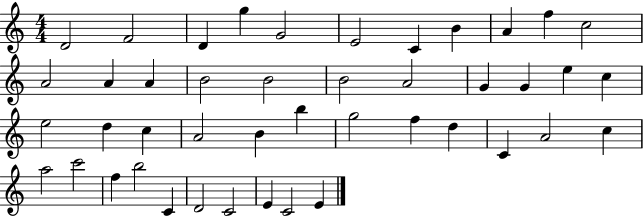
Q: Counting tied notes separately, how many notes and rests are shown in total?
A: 44